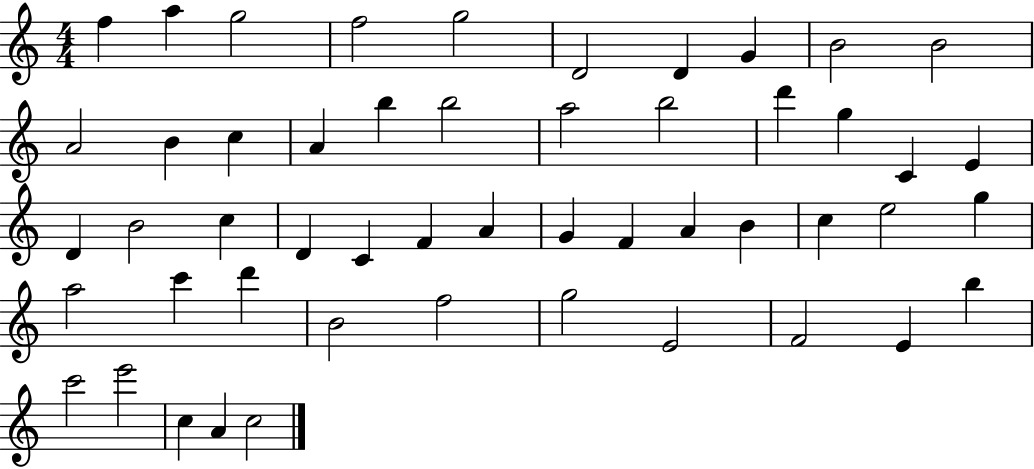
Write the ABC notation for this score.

X:1
T:
M:4/4
L:1/8
K:C
f2 a2 g4 | f4 g4 | D4 D2 G2 | B4 B4 |
A4 B2 c2 | A2 b2 b4 | a4 b4 | d'2 g2 C2 E2 |
D2 B4 c2 | D2 C2 F2 A2 | G2 F2 A2 B2 | c2 e4 g2 |
a4 c'2 d'2 | B4 f4 | g4 E4 | F4 E2 b2 |
c'4 e'4 | c2 A2 c4 |]